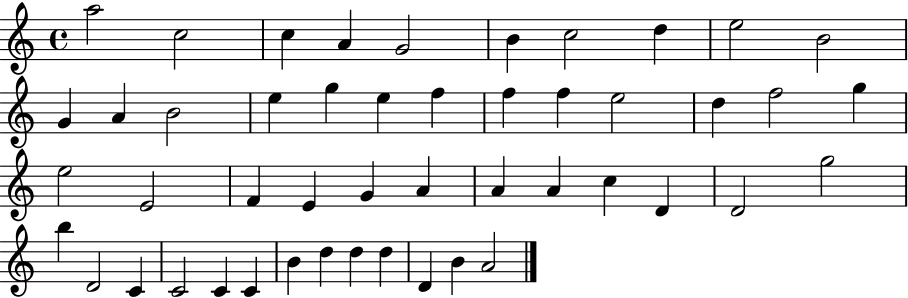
X:1
T:
M:C
L:1/8
K:C
a4 c4 | c2 A2 G4 | B2 c4 d2 | e4 B4 |
G2 A2 B4 | e2 g2 e2 f2 | f2 f2 e4 | d2 f4 g2 |
e4 E4 | F2 E2 G2 A2 | A2 A2 c2 D2 | D4 g4 |
b2 D4 C2 | C4 C2 C2 | B2 d2 d2 d2 | D2 B2 A4 |]